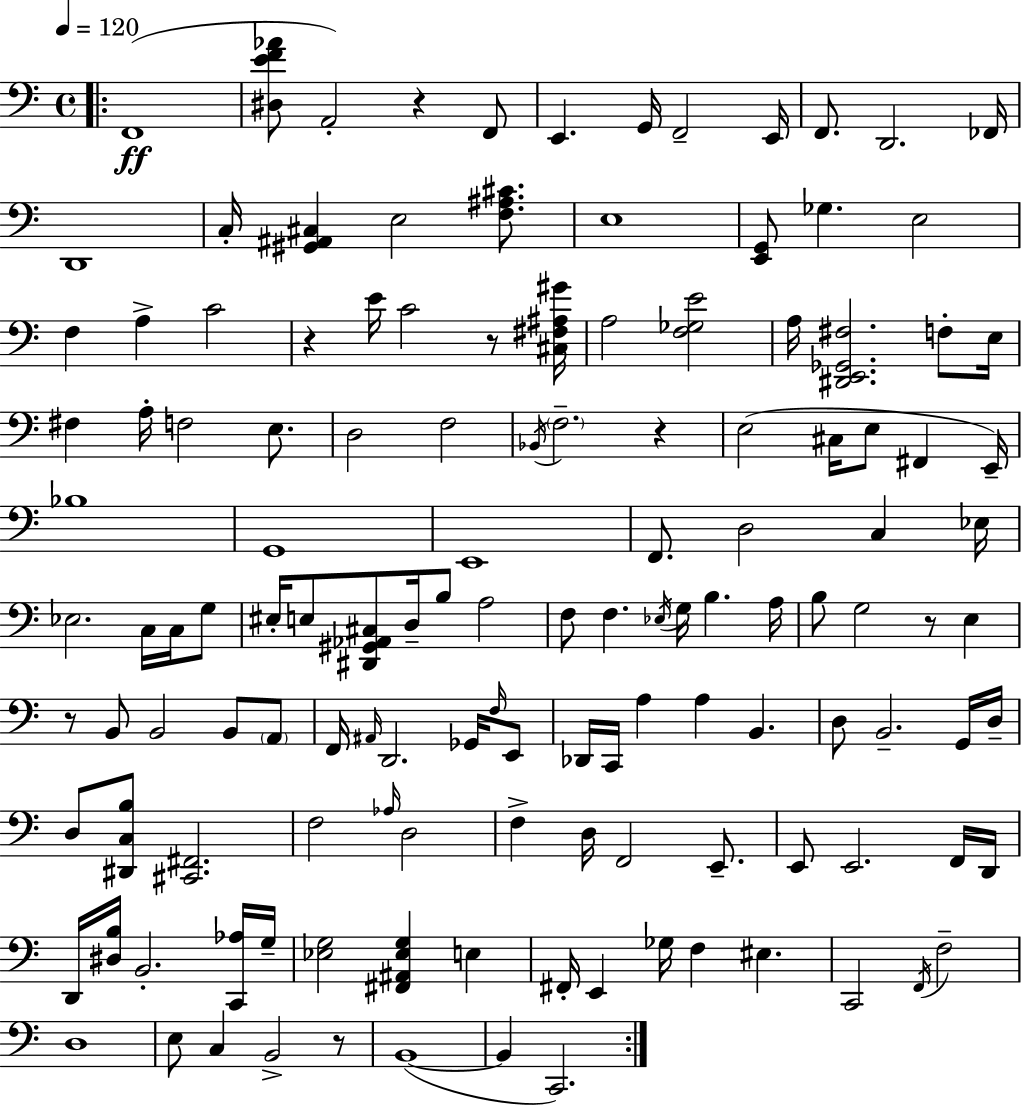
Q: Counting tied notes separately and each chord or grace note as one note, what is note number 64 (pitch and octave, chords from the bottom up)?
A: F3